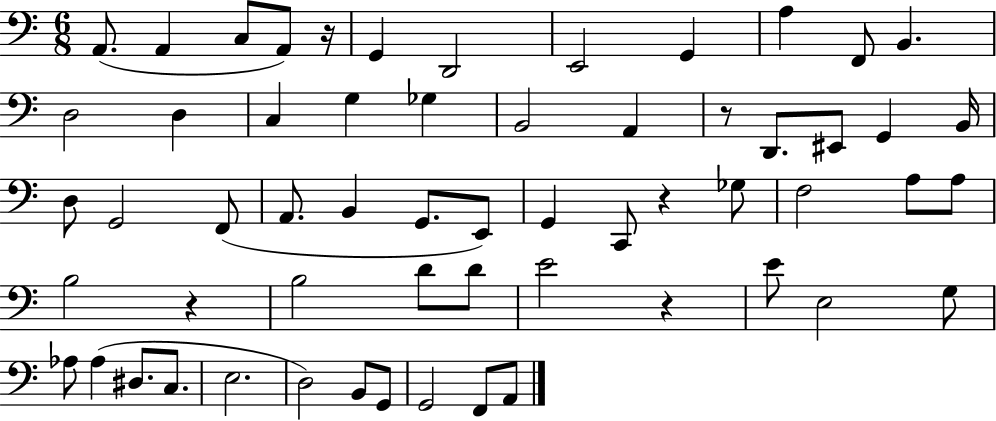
X:1
T:
M:6/8
L:1/8
K:C clef=bass
(A,,3/2 A,,2 C, A,,) z/2 | G,,2 D,,4 | E,,4 G,,2 | A,2 F,, B,,3 |
D,4 D,2 | C,2 G,2 _G,2 | B,,4 A,,2 | z D,,3/2 ^E,, G,,2 B,,/2 |
D, G,,4 (F,, | A,,3/2 B,,2 G,,3/2 E,,) | G,,2 C,, z2 _G, | F,4 A, A, |
B,4 z2 | B,4 D D | E4 z2 | E E,4 G, |
_A, (_A,2 ^D,3/2 C,3/2 | E,6 | D,4) B,, G,, | G,,4 F,, A,, |]